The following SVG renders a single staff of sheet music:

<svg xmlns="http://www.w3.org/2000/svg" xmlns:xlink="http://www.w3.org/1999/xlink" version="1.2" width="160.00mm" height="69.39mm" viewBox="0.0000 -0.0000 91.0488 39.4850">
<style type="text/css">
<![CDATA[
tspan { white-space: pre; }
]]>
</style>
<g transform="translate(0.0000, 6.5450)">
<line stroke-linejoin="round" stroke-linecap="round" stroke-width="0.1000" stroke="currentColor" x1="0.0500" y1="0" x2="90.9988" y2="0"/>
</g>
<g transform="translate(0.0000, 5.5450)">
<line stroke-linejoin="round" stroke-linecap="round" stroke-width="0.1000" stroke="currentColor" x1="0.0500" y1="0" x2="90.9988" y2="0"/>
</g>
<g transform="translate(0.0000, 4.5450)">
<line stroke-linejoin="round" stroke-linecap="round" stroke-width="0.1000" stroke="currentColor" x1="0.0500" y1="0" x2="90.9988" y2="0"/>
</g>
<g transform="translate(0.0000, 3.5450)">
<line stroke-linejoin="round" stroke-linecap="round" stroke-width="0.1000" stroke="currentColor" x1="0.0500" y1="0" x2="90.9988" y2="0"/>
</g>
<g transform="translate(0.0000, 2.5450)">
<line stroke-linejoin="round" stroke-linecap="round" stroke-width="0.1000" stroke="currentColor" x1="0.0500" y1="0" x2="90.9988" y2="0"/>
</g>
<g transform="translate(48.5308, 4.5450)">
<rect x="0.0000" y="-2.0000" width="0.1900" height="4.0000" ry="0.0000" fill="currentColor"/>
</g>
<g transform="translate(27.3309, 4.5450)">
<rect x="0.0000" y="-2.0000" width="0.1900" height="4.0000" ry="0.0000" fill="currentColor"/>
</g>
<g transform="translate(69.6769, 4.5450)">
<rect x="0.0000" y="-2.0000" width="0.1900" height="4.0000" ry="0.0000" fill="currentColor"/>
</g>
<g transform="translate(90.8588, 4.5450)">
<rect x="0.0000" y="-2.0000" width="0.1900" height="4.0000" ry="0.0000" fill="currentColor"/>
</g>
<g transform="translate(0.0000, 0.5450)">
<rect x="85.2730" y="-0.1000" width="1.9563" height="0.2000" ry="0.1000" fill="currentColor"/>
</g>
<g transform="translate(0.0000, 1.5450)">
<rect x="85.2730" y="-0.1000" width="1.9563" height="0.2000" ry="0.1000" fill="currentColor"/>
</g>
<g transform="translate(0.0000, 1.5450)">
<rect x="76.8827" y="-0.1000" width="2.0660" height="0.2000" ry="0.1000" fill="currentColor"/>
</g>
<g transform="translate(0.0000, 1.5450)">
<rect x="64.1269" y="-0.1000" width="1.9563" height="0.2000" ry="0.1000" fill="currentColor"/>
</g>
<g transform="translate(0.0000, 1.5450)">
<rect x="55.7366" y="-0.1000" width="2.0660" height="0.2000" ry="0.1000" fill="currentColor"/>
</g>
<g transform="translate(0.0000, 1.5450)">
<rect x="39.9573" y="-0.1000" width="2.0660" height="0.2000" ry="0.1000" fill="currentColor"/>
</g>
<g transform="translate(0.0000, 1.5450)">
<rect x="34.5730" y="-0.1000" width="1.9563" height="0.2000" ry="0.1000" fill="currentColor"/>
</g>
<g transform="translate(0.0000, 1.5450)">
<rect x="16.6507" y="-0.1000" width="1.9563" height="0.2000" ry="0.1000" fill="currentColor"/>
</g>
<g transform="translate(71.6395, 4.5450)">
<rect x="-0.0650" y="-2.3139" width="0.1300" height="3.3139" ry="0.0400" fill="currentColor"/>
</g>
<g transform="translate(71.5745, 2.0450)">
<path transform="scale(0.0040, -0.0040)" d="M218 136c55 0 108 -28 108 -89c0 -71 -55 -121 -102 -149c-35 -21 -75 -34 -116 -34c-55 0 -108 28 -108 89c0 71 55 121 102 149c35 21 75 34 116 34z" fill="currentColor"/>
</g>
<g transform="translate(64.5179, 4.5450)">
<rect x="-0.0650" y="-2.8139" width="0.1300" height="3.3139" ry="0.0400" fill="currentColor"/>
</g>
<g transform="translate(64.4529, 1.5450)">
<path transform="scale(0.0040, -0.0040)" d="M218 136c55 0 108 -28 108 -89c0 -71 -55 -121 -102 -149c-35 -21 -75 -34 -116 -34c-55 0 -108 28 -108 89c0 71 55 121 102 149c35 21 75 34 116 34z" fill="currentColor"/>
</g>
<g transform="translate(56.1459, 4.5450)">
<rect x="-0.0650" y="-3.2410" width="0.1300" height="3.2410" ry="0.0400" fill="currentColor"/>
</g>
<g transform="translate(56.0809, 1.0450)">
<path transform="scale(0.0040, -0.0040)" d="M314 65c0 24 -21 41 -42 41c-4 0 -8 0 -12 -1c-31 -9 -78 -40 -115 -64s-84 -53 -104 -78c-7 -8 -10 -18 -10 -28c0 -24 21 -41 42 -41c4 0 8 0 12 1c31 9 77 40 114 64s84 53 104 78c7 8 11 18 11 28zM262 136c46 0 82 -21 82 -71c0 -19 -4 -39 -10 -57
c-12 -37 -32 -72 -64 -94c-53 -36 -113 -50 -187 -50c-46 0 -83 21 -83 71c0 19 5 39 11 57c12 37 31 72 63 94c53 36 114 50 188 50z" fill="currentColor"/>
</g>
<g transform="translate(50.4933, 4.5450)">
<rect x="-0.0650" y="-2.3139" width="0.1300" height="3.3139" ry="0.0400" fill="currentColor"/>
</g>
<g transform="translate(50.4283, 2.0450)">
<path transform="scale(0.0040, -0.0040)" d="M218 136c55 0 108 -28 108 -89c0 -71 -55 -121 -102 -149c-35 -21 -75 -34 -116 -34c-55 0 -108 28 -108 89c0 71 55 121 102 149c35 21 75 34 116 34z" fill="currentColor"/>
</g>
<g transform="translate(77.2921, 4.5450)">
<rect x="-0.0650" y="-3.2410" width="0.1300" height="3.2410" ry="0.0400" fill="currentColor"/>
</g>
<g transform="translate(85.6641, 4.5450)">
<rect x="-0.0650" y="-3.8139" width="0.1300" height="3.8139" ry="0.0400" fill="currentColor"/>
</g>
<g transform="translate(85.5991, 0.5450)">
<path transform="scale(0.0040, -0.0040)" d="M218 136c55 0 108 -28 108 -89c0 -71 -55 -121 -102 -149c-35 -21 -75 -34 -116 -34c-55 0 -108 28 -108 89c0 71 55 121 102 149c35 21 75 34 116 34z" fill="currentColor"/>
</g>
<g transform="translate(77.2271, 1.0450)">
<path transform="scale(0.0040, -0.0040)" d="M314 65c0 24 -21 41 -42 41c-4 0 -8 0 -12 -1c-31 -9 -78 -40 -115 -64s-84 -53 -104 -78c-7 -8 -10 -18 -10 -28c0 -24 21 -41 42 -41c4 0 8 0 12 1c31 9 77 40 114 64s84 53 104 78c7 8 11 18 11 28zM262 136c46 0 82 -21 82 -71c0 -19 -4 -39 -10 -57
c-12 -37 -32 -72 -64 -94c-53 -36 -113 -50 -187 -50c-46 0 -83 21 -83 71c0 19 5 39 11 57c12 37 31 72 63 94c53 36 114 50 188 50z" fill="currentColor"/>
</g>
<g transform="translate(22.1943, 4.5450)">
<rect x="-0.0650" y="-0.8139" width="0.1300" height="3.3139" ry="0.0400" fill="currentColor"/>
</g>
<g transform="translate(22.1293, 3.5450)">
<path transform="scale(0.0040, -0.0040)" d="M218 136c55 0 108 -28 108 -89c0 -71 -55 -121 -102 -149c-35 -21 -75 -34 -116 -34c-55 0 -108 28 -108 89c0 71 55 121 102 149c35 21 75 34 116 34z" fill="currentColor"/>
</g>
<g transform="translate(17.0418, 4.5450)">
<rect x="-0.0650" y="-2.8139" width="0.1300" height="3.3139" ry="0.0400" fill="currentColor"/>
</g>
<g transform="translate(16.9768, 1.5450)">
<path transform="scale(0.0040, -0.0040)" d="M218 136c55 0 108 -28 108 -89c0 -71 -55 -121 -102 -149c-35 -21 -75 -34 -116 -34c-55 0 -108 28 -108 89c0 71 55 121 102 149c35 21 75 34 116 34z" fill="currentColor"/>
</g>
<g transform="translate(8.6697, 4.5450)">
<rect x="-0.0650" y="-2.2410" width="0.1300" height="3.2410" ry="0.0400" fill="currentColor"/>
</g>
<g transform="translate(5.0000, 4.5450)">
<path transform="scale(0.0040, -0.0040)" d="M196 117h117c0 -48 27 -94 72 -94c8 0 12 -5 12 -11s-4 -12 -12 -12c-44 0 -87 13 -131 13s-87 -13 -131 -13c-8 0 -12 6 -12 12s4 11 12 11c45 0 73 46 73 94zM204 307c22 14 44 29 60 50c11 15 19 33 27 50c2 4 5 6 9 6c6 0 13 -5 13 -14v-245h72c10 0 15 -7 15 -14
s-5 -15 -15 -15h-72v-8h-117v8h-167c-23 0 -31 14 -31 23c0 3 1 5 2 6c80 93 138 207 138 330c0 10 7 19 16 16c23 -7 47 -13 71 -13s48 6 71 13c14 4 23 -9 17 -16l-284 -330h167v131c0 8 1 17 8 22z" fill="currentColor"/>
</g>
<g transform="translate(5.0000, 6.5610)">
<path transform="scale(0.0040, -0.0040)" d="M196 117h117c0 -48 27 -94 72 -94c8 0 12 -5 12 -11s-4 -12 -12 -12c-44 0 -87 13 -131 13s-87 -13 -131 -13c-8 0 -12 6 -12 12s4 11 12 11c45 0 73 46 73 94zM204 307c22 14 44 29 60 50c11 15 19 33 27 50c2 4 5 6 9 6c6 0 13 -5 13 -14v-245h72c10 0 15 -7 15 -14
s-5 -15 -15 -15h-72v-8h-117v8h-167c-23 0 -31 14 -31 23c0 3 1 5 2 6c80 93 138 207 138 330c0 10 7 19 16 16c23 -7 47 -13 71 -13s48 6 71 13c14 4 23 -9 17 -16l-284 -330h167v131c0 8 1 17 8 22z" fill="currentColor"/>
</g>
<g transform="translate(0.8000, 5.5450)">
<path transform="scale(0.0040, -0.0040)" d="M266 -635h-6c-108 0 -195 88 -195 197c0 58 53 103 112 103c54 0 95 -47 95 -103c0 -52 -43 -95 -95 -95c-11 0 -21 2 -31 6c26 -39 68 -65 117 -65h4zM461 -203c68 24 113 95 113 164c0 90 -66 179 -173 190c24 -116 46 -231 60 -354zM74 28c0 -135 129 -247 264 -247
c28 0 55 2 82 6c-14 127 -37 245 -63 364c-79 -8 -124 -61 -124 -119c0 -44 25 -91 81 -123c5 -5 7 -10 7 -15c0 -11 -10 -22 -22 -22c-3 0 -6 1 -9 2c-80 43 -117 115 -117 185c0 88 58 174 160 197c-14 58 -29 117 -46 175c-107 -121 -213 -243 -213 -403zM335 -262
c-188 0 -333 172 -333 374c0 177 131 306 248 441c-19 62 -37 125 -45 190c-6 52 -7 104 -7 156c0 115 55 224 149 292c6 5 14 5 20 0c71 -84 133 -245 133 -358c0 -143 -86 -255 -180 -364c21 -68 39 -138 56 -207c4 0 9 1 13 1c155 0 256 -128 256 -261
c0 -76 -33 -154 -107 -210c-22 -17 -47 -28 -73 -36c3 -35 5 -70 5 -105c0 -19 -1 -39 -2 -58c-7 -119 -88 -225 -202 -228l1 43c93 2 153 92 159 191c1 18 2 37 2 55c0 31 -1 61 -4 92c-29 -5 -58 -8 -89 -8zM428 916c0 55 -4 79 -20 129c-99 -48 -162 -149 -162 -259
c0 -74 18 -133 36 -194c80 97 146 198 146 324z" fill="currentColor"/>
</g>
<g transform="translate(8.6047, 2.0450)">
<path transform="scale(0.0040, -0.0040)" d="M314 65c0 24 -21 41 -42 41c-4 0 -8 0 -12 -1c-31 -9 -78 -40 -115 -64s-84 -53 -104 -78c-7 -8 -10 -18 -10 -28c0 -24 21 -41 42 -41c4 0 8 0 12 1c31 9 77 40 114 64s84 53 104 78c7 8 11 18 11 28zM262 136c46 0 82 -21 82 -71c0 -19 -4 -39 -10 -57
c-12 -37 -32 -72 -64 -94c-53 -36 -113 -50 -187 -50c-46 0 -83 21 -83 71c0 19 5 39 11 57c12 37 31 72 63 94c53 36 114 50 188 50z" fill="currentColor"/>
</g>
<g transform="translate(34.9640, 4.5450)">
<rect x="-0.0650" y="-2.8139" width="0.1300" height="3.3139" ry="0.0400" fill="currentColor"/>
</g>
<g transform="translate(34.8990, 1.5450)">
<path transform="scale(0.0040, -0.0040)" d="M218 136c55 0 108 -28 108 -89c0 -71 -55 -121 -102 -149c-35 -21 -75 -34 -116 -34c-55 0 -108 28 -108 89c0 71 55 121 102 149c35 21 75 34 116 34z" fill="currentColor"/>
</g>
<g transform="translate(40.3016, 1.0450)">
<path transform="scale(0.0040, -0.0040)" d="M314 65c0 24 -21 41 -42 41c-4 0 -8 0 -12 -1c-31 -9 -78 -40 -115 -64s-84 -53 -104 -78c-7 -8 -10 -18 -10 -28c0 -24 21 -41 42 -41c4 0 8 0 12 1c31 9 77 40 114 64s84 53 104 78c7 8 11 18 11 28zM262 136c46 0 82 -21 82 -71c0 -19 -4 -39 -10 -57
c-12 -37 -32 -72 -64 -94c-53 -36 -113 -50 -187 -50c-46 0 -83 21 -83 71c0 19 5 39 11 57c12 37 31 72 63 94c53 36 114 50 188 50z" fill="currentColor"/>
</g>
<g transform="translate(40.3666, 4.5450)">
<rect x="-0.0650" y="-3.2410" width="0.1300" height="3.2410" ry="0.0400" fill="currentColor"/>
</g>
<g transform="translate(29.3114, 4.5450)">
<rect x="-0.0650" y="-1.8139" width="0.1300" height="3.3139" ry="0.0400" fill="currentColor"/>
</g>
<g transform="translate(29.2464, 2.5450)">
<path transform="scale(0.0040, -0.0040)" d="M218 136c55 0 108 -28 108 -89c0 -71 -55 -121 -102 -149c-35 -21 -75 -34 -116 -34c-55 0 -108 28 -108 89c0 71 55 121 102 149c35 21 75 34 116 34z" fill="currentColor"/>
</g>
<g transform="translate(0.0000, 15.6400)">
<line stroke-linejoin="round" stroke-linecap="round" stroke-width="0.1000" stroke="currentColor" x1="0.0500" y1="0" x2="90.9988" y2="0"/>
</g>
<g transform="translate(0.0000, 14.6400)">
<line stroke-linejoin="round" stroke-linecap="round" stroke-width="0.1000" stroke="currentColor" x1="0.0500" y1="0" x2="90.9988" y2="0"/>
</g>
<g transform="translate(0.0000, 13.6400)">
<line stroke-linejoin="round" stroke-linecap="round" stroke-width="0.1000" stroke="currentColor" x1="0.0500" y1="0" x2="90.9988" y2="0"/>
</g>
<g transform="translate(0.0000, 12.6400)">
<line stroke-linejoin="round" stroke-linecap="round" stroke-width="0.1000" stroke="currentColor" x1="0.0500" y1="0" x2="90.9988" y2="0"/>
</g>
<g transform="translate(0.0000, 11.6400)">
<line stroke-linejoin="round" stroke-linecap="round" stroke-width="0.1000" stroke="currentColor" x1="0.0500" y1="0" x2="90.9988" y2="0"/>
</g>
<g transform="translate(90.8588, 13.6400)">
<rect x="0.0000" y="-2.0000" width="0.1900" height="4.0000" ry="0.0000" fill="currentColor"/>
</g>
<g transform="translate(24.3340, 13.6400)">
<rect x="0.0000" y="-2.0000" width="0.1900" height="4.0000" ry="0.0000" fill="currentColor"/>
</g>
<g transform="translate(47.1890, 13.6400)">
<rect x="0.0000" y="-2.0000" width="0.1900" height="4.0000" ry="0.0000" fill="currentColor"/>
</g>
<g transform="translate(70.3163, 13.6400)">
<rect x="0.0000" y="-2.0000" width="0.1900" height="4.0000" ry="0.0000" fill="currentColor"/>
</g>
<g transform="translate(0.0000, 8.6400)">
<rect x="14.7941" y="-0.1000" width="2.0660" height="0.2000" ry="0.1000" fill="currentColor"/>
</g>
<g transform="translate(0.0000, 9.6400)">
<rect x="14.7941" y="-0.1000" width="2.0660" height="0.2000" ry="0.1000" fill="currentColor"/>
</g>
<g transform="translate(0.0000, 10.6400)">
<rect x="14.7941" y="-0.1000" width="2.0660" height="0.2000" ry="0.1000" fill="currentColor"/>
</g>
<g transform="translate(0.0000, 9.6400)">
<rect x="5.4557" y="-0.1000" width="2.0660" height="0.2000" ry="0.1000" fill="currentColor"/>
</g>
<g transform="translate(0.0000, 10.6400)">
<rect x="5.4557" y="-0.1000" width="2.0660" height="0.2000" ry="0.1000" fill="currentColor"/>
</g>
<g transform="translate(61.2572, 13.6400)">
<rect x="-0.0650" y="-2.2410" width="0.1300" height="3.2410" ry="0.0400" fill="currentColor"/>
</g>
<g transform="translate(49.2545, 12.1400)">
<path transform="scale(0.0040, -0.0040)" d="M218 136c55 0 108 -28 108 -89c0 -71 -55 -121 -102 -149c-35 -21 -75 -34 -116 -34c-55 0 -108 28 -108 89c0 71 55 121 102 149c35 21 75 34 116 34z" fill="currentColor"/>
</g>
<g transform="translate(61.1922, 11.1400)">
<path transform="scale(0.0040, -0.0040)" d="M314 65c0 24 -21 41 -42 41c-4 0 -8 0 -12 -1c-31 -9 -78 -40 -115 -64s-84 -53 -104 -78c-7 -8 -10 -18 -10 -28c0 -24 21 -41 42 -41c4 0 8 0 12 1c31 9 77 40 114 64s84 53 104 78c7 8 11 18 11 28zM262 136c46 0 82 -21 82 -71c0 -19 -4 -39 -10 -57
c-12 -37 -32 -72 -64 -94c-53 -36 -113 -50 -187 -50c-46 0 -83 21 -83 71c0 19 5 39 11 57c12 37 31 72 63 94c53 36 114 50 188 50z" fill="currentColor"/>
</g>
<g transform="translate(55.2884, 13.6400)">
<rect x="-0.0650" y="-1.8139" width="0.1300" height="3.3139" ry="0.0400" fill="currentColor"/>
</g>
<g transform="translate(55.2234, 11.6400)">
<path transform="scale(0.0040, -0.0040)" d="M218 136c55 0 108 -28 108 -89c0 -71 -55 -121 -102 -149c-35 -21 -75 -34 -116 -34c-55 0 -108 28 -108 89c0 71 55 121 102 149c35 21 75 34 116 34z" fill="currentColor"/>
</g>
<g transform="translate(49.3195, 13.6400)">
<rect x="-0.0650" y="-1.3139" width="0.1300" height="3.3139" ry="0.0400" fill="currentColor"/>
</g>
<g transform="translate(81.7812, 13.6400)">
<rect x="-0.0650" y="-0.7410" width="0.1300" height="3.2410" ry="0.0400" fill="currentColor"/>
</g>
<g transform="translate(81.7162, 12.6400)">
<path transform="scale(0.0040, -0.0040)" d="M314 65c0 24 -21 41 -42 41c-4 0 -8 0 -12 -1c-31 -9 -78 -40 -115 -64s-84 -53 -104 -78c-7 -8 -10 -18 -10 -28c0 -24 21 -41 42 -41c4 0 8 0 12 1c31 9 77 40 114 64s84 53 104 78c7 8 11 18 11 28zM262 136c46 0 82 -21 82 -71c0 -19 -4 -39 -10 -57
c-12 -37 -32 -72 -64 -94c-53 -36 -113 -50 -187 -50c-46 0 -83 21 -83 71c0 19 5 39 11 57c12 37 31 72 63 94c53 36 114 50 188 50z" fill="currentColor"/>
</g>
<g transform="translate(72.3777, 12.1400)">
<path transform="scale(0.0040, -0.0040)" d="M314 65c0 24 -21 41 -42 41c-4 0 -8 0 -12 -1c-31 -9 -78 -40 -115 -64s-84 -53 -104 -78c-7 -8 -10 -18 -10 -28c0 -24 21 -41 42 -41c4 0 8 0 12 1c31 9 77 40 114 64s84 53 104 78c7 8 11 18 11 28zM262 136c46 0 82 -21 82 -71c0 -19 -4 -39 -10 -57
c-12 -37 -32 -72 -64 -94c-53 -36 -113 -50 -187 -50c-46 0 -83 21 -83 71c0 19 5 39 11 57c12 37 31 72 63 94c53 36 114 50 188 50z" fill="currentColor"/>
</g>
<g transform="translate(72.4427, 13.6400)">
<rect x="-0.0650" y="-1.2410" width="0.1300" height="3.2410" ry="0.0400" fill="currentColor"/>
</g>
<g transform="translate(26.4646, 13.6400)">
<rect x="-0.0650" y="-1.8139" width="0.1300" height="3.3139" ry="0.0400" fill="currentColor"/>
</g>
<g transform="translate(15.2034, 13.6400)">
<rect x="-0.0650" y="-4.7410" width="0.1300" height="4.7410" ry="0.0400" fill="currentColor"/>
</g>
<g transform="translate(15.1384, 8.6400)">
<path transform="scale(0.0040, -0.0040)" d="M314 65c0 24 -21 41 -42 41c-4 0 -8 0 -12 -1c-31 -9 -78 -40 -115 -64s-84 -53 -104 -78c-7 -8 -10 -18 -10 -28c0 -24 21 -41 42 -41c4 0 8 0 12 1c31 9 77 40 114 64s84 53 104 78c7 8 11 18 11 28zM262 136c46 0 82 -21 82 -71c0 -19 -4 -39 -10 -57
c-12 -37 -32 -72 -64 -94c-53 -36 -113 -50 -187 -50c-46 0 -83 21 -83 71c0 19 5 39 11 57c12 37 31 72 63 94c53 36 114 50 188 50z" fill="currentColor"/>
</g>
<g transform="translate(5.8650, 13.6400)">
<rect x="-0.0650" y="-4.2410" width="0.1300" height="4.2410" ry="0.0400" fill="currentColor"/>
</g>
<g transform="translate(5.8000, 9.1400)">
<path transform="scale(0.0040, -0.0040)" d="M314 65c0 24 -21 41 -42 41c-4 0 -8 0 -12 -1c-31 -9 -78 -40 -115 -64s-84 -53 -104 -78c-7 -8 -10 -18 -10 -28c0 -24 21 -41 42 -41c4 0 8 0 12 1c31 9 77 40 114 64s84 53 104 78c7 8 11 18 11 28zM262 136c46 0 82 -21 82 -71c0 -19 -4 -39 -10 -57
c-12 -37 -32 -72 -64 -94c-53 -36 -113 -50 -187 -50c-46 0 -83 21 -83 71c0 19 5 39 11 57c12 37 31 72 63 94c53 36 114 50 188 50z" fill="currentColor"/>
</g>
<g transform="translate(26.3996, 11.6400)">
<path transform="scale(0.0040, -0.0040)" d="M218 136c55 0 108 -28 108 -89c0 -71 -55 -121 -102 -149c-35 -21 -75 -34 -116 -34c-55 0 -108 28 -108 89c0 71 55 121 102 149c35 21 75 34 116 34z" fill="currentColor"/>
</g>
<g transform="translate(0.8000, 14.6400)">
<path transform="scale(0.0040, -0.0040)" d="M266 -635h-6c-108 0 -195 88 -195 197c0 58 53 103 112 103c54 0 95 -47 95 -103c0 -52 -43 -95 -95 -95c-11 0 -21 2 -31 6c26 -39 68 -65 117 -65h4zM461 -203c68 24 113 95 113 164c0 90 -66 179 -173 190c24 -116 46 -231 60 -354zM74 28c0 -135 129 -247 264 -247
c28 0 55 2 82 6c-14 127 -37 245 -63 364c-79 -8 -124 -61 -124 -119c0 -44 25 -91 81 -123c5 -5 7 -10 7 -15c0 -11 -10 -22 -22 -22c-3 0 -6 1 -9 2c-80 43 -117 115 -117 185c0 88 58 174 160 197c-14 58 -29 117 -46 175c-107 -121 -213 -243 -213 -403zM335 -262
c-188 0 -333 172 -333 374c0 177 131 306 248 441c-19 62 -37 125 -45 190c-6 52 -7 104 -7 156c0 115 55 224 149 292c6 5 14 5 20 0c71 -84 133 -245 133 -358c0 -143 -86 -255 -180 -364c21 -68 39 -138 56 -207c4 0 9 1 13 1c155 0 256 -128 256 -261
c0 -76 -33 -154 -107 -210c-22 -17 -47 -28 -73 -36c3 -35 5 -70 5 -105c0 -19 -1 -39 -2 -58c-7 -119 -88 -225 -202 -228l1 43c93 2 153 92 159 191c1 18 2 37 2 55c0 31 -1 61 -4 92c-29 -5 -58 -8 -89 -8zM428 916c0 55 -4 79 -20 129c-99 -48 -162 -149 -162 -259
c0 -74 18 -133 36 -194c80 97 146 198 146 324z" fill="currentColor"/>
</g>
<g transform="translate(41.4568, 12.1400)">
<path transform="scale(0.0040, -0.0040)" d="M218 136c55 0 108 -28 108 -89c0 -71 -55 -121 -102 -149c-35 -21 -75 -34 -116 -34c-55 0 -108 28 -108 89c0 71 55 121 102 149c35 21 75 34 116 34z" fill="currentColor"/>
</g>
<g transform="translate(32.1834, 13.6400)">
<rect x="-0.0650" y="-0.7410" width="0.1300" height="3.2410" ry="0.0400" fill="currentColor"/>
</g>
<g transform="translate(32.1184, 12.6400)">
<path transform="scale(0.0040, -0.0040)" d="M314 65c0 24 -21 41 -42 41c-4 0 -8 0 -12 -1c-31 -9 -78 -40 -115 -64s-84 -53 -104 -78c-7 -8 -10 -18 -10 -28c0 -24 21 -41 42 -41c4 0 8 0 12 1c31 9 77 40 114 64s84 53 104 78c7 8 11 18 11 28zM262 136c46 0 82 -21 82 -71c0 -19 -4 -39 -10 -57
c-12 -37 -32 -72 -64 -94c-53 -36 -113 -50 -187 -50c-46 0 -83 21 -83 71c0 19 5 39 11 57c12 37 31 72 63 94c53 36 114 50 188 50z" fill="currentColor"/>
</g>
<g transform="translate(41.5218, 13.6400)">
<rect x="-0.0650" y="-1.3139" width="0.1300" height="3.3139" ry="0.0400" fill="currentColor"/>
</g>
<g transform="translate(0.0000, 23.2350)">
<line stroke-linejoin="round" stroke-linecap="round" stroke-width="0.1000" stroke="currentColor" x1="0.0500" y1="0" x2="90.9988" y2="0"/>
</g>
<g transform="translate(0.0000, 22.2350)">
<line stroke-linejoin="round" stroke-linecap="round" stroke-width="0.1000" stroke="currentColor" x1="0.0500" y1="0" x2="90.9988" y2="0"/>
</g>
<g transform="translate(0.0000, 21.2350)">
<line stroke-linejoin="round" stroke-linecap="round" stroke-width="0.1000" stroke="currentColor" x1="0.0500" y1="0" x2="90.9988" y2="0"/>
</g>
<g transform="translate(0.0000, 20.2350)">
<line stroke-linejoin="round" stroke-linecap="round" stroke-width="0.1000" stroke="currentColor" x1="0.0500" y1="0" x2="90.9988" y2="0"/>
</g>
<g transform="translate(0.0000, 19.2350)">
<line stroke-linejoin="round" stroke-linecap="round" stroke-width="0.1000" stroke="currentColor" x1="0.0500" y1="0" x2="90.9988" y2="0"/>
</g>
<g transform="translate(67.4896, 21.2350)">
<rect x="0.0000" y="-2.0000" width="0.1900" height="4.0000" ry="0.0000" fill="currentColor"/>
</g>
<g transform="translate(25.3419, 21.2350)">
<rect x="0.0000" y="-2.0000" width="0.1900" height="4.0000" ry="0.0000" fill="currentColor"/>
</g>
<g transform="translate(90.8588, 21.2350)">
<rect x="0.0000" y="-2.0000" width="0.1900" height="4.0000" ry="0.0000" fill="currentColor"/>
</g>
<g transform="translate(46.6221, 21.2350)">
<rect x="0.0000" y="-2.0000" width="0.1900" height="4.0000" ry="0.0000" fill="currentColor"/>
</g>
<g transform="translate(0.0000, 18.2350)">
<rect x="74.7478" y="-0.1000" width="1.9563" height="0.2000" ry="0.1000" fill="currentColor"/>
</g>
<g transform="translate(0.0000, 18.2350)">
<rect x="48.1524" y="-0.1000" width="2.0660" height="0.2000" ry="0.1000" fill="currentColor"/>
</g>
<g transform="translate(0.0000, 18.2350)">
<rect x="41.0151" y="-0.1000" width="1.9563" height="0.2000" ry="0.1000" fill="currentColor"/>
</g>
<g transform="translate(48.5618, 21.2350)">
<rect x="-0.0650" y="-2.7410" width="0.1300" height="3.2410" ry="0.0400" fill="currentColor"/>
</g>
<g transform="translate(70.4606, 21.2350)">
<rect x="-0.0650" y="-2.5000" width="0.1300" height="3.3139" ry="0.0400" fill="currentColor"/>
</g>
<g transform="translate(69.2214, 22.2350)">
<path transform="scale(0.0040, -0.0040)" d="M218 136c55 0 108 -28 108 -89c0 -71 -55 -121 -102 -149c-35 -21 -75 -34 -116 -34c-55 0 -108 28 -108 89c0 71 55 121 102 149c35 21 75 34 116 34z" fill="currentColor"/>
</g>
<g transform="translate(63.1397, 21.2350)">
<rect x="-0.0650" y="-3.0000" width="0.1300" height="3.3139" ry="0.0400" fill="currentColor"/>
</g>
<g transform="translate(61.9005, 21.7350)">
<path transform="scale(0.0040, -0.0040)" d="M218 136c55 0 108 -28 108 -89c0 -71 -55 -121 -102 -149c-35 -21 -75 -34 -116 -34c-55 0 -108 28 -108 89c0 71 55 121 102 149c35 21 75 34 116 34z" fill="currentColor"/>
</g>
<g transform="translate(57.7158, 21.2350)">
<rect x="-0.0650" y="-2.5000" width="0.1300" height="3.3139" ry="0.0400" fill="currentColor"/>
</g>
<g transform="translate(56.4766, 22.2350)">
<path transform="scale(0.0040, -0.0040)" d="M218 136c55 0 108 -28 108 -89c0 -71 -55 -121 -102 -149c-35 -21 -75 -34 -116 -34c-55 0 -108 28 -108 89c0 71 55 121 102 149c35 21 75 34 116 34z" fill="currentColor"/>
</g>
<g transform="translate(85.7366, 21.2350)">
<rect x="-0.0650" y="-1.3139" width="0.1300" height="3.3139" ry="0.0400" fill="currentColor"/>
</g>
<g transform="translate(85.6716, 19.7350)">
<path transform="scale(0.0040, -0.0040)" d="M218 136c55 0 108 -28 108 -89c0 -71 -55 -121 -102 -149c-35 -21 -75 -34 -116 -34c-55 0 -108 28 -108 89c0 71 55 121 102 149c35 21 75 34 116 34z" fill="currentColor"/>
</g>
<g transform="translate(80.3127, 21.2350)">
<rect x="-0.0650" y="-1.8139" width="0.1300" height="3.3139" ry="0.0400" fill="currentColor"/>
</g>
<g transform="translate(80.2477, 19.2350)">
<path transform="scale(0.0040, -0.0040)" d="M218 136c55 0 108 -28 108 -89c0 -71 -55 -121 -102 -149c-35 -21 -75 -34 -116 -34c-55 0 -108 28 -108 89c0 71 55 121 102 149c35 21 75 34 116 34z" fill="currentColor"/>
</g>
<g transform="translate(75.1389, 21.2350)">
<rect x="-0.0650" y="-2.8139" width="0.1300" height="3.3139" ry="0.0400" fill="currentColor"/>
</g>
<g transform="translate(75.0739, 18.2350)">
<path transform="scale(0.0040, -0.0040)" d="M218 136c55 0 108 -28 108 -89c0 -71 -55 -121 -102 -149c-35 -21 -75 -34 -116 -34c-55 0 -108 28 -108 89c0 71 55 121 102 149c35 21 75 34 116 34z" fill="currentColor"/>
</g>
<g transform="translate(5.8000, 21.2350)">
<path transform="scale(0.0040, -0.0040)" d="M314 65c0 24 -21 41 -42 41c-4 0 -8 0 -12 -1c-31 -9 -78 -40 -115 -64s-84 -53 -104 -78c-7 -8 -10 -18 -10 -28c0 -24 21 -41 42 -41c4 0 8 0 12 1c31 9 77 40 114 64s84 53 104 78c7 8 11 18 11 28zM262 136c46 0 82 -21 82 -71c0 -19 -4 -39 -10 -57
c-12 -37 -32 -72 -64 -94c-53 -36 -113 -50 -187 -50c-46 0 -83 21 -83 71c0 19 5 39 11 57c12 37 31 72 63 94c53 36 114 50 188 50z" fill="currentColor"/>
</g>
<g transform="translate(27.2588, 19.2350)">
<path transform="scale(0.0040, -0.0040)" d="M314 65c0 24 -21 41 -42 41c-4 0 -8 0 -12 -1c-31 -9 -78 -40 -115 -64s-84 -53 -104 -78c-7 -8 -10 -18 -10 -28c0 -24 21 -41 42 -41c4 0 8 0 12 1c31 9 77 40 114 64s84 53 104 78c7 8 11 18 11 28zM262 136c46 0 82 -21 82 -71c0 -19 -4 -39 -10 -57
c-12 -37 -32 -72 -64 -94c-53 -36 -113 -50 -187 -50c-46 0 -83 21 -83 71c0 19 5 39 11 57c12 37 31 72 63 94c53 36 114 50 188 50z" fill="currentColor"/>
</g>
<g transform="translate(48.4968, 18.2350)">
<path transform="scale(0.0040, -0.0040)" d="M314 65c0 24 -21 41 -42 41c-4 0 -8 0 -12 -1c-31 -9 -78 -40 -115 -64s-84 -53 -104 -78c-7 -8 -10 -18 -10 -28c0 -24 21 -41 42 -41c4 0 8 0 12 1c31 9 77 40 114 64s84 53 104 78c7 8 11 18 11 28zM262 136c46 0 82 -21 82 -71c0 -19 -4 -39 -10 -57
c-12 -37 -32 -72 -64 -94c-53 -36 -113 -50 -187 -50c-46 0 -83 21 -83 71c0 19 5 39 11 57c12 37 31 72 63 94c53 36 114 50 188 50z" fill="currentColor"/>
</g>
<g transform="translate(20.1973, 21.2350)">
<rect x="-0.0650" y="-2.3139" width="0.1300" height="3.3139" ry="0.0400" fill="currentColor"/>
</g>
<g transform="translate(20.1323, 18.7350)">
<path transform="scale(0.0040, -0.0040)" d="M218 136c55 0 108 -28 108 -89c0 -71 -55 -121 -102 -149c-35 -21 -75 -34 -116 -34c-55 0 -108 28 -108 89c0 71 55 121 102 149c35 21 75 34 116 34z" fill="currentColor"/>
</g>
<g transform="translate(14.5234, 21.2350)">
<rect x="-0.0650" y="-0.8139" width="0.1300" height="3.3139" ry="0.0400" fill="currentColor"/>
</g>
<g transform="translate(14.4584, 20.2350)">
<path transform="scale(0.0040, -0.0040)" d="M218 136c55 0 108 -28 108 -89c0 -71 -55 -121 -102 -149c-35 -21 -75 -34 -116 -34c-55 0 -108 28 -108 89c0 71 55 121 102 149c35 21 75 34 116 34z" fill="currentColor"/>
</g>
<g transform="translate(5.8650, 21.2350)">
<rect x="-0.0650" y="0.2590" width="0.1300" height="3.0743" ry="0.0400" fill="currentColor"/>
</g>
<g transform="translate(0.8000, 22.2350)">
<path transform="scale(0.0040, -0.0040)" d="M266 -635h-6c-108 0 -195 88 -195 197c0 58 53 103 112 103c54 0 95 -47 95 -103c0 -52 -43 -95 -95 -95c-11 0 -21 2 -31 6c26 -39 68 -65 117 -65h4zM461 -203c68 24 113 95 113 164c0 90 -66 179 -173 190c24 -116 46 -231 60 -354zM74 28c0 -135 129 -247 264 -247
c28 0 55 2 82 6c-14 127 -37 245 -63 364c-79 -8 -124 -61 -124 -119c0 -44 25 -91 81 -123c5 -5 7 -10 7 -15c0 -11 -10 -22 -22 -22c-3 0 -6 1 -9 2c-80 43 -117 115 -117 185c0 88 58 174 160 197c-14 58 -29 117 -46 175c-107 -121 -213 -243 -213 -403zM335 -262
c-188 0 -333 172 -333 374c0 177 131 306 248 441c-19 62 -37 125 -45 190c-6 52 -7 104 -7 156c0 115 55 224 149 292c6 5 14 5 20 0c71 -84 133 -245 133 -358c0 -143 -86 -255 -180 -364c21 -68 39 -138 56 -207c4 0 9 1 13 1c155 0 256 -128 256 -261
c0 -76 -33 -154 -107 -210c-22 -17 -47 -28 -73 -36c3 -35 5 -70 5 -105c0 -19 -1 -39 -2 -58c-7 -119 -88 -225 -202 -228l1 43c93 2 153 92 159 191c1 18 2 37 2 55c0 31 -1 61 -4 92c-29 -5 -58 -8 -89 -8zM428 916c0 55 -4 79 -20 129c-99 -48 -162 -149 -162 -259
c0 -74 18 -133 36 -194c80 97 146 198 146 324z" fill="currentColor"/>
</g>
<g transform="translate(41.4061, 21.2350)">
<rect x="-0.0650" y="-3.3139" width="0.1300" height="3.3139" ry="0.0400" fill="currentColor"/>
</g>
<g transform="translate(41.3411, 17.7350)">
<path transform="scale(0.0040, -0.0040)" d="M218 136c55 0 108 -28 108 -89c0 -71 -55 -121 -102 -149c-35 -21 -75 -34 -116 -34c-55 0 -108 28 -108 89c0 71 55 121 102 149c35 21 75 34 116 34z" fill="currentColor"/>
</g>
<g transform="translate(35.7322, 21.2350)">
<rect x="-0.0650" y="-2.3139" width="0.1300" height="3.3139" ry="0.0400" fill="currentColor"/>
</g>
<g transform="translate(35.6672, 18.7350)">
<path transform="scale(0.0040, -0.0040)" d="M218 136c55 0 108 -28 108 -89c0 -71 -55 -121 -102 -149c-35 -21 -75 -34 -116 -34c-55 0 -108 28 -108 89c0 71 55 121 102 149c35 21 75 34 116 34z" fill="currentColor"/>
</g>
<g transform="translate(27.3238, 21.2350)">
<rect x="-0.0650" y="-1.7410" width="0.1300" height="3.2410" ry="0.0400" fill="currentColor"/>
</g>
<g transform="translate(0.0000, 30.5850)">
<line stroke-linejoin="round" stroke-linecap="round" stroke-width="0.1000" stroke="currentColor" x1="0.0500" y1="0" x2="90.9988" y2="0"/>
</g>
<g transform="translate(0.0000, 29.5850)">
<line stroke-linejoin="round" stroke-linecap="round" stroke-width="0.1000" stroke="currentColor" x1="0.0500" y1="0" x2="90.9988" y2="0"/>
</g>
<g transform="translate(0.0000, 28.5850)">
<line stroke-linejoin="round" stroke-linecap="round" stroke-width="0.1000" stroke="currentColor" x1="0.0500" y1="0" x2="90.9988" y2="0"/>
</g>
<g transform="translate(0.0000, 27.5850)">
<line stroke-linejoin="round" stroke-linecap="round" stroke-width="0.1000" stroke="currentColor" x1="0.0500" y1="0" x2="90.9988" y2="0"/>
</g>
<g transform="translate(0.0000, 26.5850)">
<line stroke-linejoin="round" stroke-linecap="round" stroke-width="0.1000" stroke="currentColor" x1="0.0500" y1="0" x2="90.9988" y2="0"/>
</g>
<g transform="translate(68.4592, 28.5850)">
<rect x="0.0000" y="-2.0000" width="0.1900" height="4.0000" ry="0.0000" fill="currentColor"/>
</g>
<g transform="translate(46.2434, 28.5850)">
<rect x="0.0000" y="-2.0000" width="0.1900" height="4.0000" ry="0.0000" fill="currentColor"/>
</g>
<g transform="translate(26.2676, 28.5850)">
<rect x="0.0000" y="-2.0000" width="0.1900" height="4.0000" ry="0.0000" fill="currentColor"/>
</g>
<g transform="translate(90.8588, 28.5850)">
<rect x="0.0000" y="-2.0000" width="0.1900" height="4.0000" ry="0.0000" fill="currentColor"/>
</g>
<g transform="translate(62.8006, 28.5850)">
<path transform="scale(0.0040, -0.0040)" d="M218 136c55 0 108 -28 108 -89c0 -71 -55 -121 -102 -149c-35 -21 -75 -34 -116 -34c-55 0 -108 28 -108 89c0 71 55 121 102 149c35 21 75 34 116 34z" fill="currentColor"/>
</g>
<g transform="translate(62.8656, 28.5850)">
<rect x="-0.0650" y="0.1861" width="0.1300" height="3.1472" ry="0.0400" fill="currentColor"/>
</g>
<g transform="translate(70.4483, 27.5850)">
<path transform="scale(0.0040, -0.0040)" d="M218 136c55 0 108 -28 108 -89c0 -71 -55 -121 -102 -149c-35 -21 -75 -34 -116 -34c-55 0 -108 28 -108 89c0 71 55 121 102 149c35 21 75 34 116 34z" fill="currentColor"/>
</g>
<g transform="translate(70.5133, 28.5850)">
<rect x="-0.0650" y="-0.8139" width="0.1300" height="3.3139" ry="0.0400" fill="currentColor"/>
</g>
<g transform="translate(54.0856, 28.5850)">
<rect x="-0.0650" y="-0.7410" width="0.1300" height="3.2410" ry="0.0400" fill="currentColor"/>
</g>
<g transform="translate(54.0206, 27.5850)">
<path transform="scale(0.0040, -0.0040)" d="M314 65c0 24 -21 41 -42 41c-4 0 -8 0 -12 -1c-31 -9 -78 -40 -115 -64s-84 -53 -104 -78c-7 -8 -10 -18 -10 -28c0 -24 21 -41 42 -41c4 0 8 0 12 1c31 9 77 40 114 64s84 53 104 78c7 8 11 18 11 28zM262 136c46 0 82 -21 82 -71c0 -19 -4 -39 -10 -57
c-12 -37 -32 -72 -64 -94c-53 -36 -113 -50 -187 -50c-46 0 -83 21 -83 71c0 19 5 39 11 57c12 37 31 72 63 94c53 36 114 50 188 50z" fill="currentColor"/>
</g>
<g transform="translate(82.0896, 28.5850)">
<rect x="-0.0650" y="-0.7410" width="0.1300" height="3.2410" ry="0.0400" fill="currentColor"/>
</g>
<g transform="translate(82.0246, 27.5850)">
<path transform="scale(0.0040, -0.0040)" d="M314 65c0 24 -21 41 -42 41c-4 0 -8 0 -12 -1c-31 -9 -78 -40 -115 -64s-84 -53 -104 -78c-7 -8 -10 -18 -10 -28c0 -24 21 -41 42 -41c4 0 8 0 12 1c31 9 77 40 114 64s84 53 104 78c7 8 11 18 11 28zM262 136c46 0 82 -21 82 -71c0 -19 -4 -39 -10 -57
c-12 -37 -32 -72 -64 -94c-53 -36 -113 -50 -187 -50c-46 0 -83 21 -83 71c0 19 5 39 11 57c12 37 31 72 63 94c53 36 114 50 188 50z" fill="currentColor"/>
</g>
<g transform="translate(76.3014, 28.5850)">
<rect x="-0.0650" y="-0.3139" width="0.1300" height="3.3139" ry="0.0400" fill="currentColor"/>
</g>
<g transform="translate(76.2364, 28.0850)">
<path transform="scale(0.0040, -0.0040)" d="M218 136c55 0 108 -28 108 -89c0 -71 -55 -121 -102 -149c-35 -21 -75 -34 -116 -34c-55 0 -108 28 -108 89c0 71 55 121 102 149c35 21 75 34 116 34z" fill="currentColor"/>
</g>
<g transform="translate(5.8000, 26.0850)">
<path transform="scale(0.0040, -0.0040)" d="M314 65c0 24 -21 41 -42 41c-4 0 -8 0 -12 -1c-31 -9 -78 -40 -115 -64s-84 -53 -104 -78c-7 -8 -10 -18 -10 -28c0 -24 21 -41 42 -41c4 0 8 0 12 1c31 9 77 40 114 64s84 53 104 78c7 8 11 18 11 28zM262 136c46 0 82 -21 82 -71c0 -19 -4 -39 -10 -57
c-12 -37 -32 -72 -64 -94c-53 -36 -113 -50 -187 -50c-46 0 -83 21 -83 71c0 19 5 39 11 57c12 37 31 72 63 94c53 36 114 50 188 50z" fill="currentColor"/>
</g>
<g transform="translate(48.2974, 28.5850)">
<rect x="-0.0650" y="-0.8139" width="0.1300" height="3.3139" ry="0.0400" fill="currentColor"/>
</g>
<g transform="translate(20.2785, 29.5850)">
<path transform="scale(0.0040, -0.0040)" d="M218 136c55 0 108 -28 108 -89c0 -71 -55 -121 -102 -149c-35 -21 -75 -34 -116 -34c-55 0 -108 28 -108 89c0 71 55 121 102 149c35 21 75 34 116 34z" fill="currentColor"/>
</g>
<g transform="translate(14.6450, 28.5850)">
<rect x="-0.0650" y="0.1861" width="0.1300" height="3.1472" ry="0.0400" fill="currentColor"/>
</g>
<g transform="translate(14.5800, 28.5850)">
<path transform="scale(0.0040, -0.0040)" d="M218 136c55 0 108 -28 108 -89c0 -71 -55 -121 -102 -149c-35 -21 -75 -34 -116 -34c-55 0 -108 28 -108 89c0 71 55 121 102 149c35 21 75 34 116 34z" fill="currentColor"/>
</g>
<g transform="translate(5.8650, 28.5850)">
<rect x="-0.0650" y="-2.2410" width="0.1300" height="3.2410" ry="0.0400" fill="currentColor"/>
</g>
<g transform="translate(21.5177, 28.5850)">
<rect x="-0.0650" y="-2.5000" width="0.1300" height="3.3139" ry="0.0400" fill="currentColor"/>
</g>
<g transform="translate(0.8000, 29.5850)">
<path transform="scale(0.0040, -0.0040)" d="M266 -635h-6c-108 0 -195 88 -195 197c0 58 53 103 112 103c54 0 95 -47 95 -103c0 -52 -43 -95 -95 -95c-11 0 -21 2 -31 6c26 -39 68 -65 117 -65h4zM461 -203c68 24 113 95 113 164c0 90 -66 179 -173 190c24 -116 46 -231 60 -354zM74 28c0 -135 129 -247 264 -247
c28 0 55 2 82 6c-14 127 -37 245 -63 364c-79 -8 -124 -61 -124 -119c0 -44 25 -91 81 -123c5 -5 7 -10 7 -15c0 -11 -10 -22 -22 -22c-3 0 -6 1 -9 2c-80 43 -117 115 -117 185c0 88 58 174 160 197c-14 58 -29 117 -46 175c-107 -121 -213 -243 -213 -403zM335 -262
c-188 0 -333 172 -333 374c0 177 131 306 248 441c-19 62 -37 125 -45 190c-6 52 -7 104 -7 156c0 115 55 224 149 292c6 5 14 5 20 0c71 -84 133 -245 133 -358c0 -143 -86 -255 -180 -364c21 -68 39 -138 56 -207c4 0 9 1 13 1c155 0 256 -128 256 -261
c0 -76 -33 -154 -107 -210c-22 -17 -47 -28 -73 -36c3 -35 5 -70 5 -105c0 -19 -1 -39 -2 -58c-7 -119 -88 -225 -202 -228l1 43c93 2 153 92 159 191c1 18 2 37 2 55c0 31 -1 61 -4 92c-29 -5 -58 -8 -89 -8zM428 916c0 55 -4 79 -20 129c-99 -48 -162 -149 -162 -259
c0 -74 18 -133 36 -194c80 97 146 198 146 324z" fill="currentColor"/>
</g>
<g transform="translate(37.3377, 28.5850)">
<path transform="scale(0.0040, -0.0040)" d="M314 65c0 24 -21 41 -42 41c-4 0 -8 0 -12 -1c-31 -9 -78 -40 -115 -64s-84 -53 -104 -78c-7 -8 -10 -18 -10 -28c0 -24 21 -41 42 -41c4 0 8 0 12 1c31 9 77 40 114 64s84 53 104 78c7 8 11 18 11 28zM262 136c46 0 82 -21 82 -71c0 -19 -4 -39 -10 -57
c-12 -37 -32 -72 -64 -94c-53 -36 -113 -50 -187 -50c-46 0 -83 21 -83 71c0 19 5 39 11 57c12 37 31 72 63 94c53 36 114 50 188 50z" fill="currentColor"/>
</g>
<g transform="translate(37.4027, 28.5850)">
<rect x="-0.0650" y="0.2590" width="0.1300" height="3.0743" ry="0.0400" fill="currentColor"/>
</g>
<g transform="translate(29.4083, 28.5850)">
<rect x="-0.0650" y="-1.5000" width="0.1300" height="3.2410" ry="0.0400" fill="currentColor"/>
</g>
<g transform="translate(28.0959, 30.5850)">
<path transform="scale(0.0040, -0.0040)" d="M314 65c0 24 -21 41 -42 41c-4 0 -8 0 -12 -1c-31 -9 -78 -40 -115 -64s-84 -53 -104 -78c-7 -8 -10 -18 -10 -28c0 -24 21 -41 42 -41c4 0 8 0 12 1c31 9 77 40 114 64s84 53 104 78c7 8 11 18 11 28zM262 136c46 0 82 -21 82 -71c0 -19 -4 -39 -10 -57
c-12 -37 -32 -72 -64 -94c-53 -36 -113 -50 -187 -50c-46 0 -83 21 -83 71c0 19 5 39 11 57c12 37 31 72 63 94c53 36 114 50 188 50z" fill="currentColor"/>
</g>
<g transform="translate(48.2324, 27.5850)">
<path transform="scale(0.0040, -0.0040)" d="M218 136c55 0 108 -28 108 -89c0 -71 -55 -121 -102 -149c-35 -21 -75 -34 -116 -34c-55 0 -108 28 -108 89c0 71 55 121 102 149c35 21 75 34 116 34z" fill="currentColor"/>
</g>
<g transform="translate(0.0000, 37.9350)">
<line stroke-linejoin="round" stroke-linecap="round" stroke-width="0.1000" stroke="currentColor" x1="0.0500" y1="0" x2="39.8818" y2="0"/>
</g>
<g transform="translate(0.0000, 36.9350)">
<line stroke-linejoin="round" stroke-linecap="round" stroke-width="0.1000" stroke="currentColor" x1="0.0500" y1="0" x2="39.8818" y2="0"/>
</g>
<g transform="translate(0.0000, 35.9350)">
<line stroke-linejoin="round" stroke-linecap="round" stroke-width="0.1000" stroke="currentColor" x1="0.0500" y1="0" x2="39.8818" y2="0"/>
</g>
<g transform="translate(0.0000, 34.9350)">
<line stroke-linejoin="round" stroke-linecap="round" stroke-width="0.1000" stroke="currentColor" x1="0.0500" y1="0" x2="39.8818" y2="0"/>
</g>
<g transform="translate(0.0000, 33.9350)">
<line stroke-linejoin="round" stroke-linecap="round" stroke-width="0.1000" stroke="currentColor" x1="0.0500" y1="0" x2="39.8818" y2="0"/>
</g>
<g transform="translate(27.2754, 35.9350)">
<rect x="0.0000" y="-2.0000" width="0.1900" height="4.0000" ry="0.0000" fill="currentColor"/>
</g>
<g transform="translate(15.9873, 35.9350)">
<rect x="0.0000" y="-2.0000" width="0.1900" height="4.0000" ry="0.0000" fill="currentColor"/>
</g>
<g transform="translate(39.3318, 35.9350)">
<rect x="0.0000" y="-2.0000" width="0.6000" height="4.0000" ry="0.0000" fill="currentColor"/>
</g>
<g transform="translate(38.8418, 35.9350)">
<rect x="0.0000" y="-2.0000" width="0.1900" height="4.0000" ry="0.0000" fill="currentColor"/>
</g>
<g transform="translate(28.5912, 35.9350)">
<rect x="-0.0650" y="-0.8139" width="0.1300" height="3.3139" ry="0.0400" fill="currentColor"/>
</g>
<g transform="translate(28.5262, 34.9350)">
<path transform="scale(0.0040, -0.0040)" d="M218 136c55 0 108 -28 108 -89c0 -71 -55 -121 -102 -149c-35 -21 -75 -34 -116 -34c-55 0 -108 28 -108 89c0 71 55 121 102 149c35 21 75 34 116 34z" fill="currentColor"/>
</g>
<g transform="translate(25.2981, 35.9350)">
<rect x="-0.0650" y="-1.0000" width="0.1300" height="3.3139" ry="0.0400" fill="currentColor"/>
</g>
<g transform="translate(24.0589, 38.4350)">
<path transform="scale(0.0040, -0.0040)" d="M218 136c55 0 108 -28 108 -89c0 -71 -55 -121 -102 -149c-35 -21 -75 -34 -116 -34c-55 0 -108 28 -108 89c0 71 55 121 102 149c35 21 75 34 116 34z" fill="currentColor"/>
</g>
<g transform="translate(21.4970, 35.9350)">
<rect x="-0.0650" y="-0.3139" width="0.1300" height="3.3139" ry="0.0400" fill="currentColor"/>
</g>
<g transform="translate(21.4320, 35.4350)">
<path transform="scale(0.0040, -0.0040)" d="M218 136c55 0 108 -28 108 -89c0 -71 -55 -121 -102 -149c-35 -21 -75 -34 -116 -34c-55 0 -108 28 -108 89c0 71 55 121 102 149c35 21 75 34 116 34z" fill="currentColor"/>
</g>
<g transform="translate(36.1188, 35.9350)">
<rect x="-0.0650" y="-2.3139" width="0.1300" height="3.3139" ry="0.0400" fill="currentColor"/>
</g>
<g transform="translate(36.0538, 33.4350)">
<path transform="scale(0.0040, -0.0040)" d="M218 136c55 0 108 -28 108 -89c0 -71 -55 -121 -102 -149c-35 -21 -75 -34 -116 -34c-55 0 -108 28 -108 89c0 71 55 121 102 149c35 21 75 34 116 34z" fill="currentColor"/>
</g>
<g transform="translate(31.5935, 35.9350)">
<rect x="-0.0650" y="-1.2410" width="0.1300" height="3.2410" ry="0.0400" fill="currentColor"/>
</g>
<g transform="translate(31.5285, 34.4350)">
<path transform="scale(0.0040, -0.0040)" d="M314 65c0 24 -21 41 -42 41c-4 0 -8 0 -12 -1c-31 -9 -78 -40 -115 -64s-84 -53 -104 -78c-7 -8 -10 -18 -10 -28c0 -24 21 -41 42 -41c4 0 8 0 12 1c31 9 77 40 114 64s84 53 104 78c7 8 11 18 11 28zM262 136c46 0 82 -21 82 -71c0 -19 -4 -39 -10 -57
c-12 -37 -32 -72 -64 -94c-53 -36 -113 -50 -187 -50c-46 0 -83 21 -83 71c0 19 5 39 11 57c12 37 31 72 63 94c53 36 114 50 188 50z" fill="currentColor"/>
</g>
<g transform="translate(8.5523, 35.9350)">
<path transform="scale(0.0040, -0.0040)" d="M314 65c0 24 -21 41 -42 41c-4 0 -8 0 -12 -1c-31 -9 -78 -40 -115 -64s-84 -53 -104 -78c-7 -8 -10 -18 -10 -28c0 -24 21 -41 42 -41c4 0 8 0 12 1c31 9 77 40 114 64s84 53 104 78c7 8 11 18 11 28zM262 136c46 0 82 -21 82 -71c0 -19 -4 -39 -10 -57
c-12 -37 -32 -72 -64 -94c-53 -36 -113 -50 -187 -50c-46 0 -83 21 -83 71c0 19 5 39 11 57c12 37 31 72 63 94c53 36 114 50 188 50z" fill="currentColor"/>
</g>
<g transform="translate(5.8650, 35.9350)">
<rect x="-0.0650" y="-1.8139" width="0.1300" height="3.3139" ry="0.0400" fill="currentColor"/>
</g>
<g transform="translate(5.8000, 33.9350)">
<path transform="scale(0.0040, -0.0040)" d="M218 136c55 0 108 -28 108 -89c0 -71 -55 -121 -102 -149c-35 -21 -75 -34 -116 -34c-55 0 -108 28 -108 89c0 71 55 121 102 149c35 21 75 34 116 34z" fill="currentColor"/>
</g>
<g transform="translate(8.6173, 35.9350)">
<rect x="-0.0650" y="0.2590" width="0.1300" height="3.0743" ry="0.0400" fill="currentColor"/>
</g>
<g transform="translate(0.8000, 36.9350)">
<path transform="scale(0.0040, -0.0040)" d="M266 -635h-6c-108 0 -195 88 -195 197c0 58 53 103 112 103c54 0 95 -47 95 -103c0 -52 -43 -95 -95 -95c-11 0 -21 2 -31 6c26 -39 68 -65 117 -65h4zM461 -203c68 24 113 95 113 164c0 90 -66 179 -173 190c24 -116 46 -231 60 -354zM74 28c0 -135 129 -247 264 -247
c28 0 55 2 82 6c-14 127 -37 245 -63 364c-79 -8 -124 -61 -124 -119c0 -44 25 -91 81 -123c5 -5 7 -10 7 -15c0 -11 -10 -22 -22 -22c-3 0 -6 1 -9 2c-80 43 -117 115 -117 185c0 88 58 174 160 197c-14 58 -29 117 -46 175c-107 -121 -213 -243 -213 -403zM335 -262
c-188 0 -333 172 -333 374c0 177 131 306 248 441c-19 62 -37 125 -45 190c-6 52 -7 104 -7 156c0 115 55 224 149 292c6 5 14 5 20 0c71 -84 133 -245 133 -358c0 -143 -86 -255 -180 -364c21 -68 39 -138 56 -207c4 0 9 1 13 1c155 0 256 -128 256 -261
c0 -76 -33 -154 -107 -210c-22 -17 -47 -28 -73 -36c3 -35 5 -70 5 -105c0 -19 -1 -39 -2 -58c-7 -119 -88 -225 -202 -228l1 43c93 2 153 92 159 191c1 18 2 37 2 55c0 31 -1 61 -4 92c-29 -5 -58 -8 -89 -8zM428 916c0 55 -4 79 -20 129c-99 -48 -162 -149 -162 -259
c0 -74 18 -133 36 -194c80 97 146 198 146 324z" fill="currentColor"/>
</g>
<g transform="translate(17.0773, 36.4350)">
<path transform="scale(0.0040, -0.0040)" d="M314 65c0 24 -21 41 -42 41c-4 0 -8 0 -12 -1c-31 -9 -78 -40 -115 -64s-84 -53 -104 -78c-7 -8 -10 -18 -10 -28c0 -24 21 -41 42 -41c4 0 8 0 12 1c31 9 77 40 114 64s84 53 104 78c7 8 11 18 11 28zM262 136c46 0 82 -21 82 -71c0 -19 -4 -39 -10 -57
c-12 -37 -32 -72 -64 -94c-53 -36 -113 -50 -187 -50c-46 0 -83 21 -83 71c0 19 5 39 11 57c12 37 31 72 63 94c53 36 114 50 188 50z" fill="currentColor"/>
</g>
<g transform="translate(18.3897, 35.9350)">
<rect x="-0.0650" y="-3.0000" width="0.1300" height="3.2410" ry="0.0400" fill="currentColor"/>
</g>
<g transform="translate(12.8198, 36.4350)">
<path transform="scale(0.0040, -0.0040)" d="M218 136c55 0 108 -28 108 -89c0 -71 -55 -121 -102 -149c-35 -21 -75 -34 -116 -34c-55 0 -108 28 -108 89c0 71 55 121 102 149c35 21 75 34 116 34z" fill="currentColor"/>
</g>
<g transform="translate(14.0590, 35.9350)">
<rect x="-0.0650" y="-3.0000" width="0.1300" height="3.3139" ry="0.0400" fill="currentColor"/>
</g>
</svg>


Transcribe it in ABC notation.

X:1
T:
M:4/4
L:1/8
K:C
g4 a2 d2 | f2 a2 b4 | g2 b4 a2 | g2 b4 c'2 |
d'4 e'4 | f2 d4 e2 | e2 f2 g4 | e4 d4 |
B4 d2 g2 | f4 g2 b2 | a4 G2 A2 | G2 a2 f2 e2 |
g4 B2 G2 | E4 B4 | d2 d4 B2 | d2 c2 d4 |
f2 B4 A2 | A4 c2 D2 | d2 e4 g2 |]